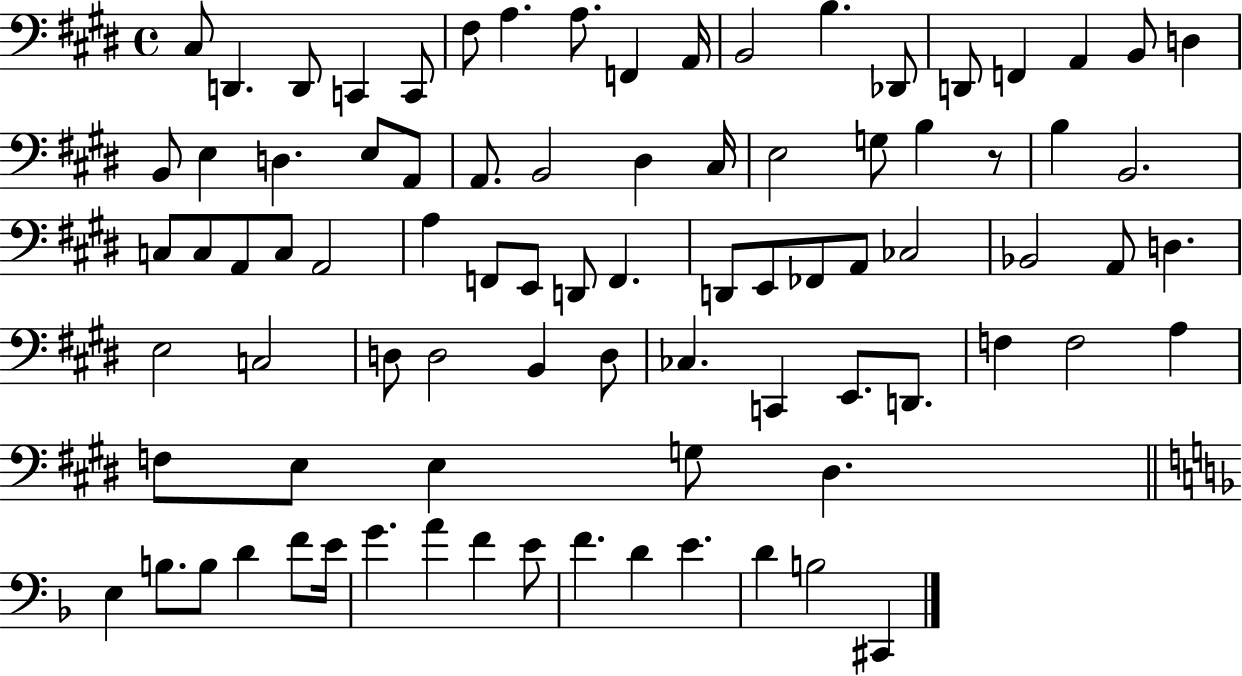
X:1
T:
M:C
L:1/8
K:E clef=bass
C, =D,,3 =D,, =C,,2 =C,, | F, A,3 A,3/2 =F,,2 A,,/2 | B,,4 B,3 _D,, | =D,, =F,,2 A,,2 B,, =D,2 |
B,, E,2 =D,3 E, A,, | A,,3/2 B,,4 D,2 C,/2 | E,4 =G, B,2 z | B,2 B,,6 |
=C, =C, A,, =C, A,,4 | A,2 =F,, E,, =D,, =F,,3 | =D,, E,, _F,, A,, _C,4 | _B,,4 A,, =D,3 |
E,4 =C,4 | =D, =D,4 B,,2 =D, | _C,3 =C,,2 E,,3/2 =D,,3/2 | =F,2 =F,4 A,2 |
=F, E, E,2 =G, D,3 ||
K:Dm clef=bass
E,2 =B,3/2 =B, D2 F E/2 | G3 A2 F2 E | F3 D2 E3 | D2 =B,4 ^C,,2 |]